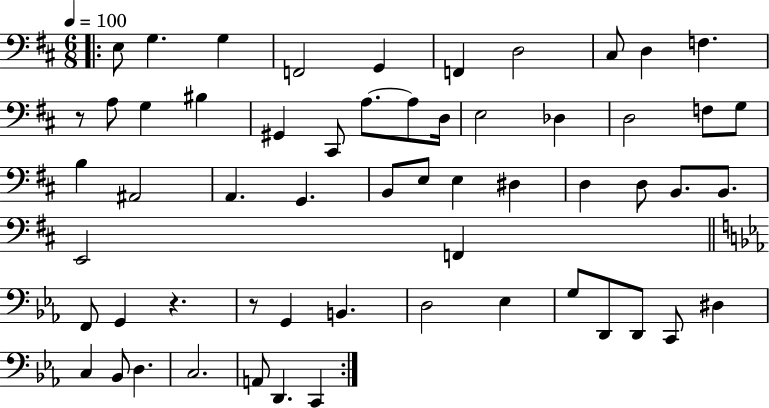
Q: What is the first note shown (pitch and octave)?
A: E3